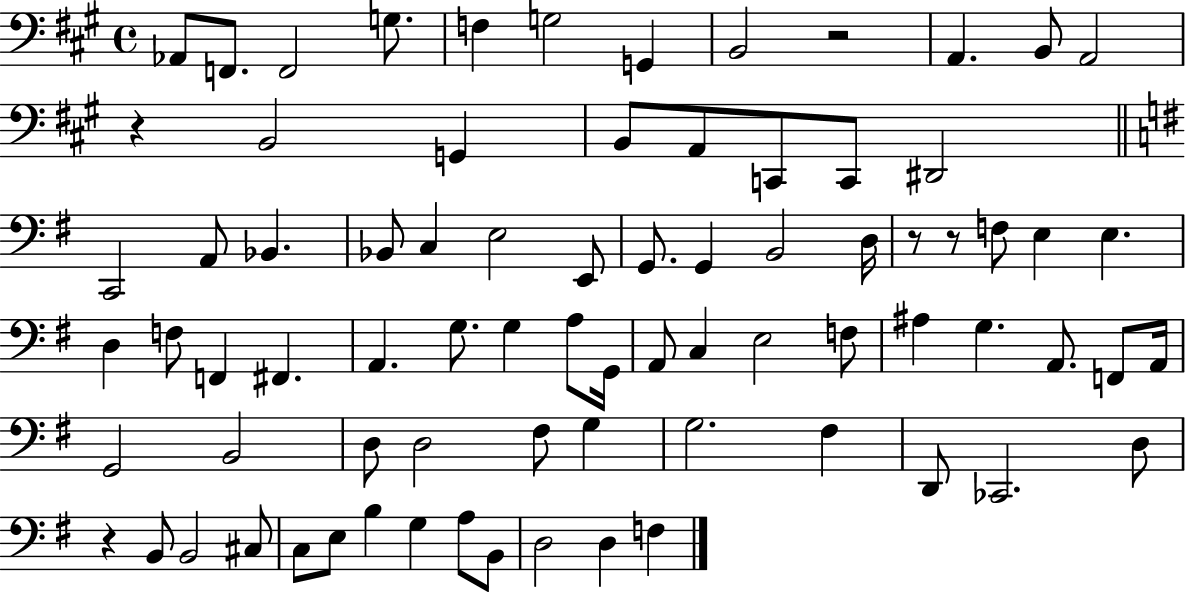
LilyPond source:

{
  \clef bass
  \time 4/4
  \defaultTimeSignature
  \key a \major
  aes,8 f,8. f,2 g8. | f4 g2 g,4 | b,2 r2 | a,4. b,8 a,2 | \break r4 b,2 g,4 | b,8 a,8 c,8 c,8 dis,2 | \bar "||" \break \key g \major c,2 a,8 bes,4. | bes,8 c4 e2 e,8 | g,8. g,4 b,2 d16 | r8 r8 f8 e4 e4. | \break d4 f8 f,4 fis,4. | a,4. g8. g4 a8 g,16 | a,8 c4 e2 f8 | ais4 g4. a,8. f,8 a,16 | \break g,2 b,2 | d8 d2 fis8 g4 | g2. fis4 | d,8 ces,2. d8 | \break r4 b,8 b,2 cis8 | c8 e8 b4 g4 a8 b,8 | d2 d4 f4 | \bar "|."
}